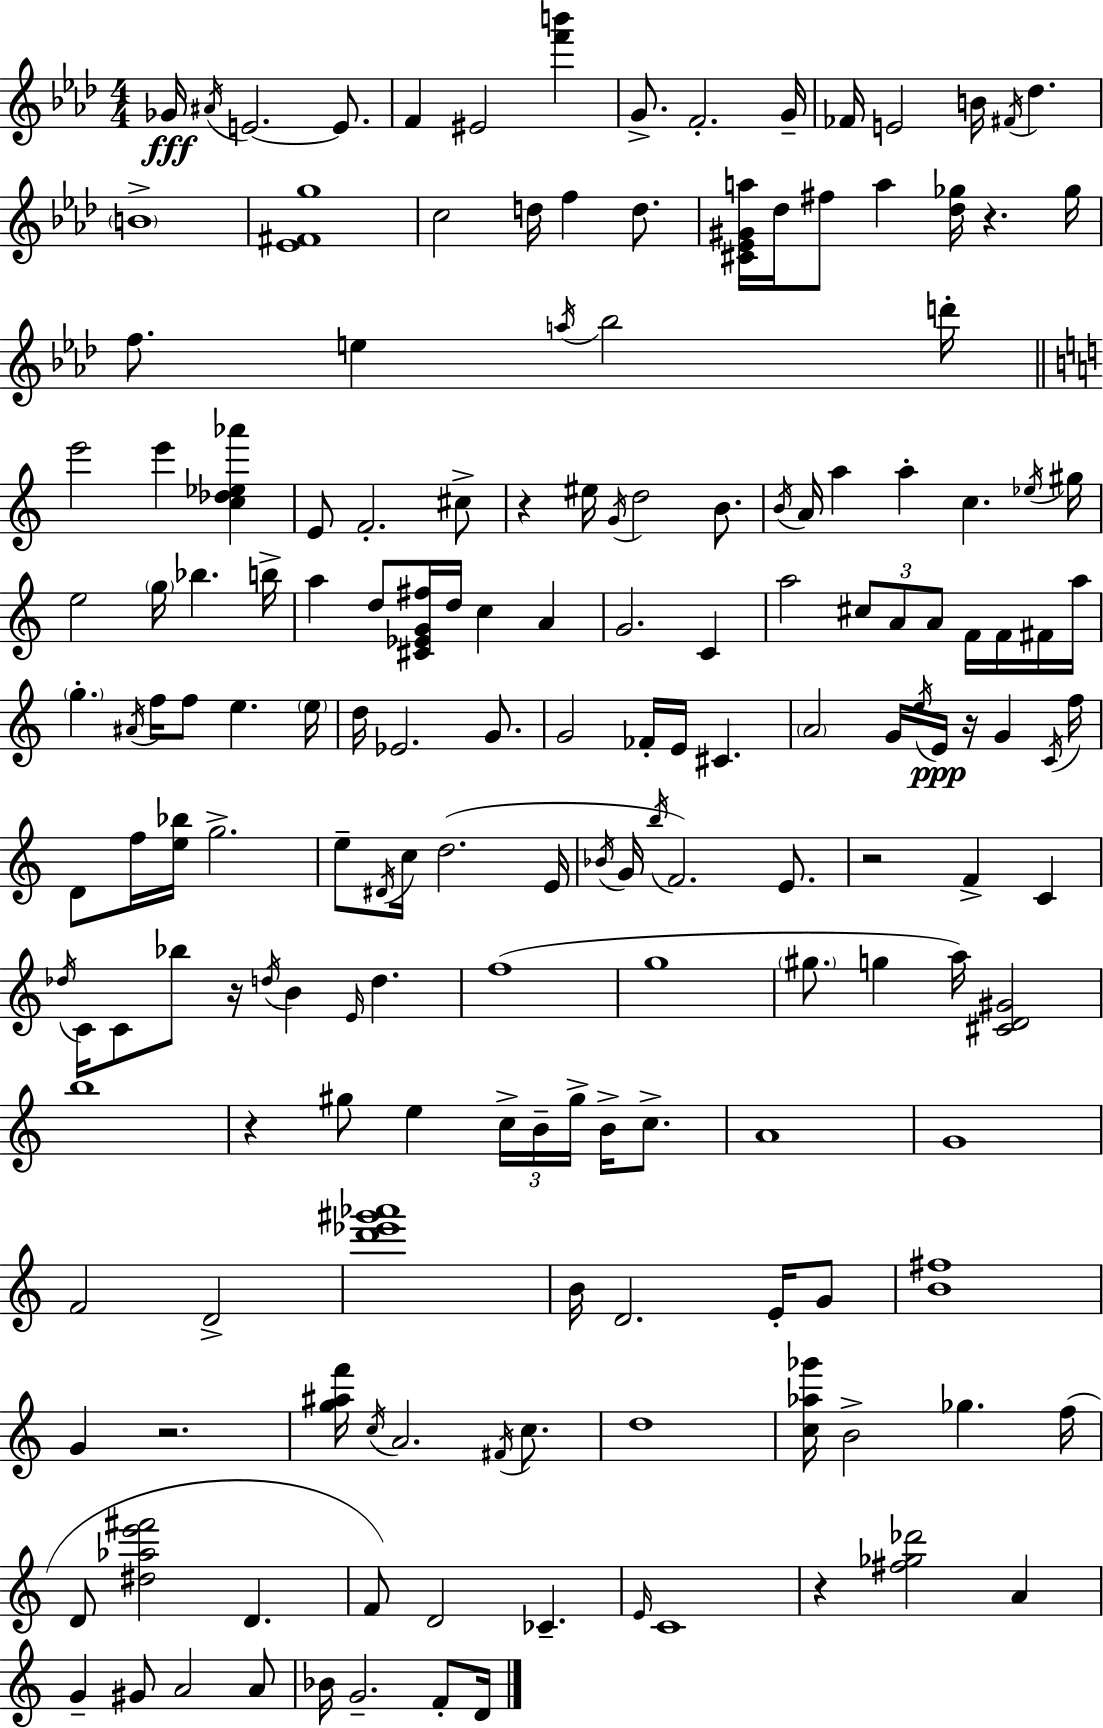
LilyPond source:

{
  \clef treble
  \numericTimeSignature
  \time 4/4
  \key aes \major
  ges'16\fff \acciaccatura { ais'16 } e'2.~ e'8. | f'4 eis'2 <f''' b'''>4 | g'8.-> f'2.-. g'16-- | fes'16 e'2 b'16 \acciaccatura { fis'16 } des''4. | \break \parenthesize b'1-> | <ees' fis' g''>1 | c''2 d''16 f''4 d''8. | <cis' ees' gis' a''>16 des''16 fis''8 a''4 <des'' ges''>16 r4. ges''16 | \break f''8. e''4 \acciaccatura { a''16 } bes''2 d'''16-. | \bar "||" \break \key a \minor e'''2 e'''4 <c'' des'' ees'' aes'''>4 | e'8 f'2.-. cis''8-> | r4 eis''16 \acciaccatura { g'16 } d''2 b'8. | \acciaccatura { b'16 } a'16 a''4 a''4-. c''4. \acciaccatura { ees''16 } gis''16 | \break e''2 \parenthesize g''16 bes''4. b''16-> | a''4 d''8 <cis' ees' g' fis''>16 d''16 c''4 a'4 | g'2. c'4 | a''2 \tuplet 3/2 { cis''8 a'8 a'8 } f'16 f'16 fis'16 a''16 | \break \parenthesize g''4.-. \acciaccatura { ais'16 } f''16 f''8 e''4. \parenthesize e''16 | d''16 ees'2. g'8. | g'2 fes'16-. e'16 cis'4. | \parenthesize a'2 g'16 \acciaccatura { e''16 } e'16\ppp r16 g'4 \acciaccatura { c'16 } f''16 | \break d'8 f''16 <e'' bes''>16 g''2.-> | e''8-- \acciaccatura { dis'16 } c''16 d''2.( e'16 | \acciaccatura { bes'16 } g'16 \acciaccatura { b''16 } f'2.) e'8. | r2 f'4-> c'4 | \break \acciaccatura { des''16 } c'16 c'8 bes''8 r16 \acciaccatura { d''16 } b'4 \grace { e'16 } d''4. | f''1( | g''1 | \parenthesize gis''8. g''4 a''16) <cis' d' gis'>2 | \break b''1 | r4 gis''8 e''4 \tuplet 3/2 { c''16-> b'16-- gis''16-> } b'16-> c''8.-> | a'1 | g'1 | \break f'2 d'2-> | <d''' ees''' gis''' aes'''>1 | b'16 d'2. e'16-. g'8 | <b' fis''>1 | \break g'4 r2. | <g'' ais'' f'''>16 \acciaccatura { c''16 } a'2. \acciaccatura { fis'16 } c''8. | d''1 | <c'' aes'' ges'''>16 b'2-> ges''4. f''16( | \break d'8 <dis'' aes'' e''' fis'''>2 d'4. | f'8) d'2 ces'4.-- | \grace { e'16 } c'1 | r4 <fis'' ges'' des'''>2 a'4 | \break g'4-- gis'8 a'2 a'8 | bes'16 g'2.-- f'8-. d'16 | \bar "|."
}